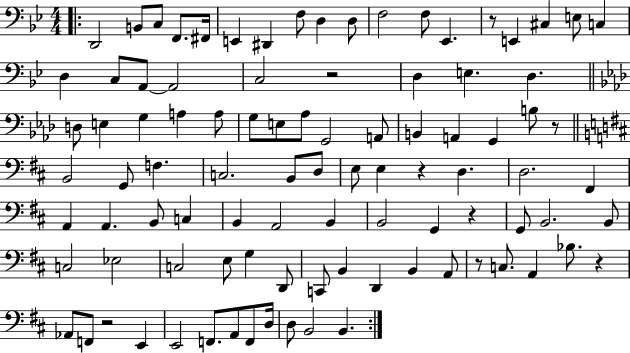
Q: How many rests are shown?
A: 8